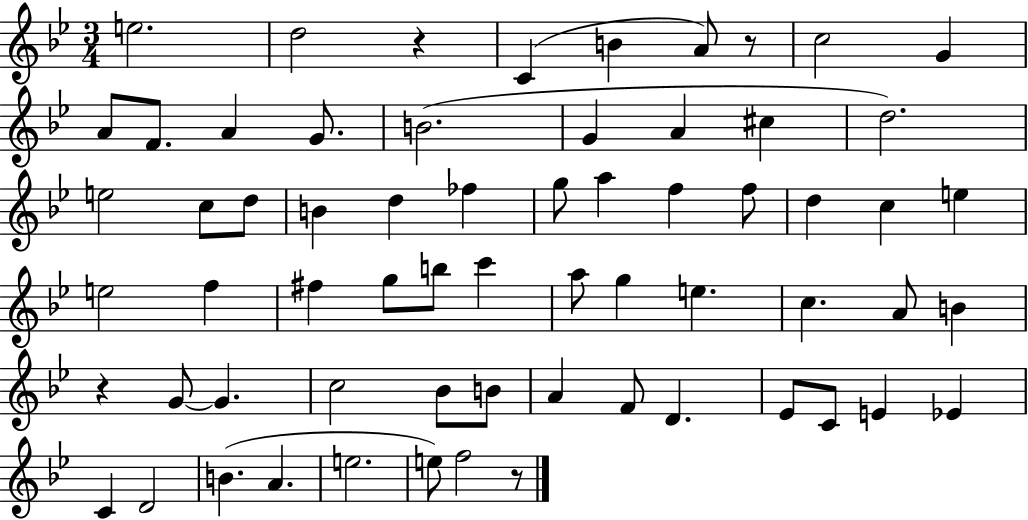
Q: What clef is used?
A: treble